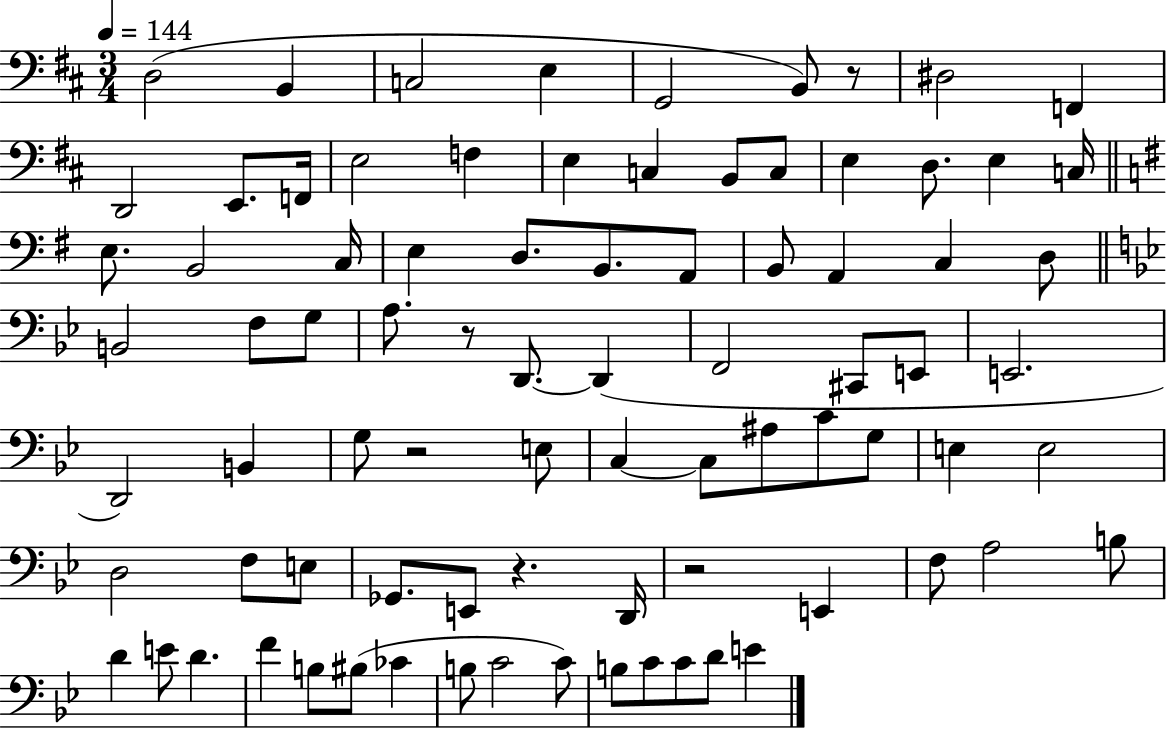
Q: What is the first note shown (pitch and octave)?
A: D3